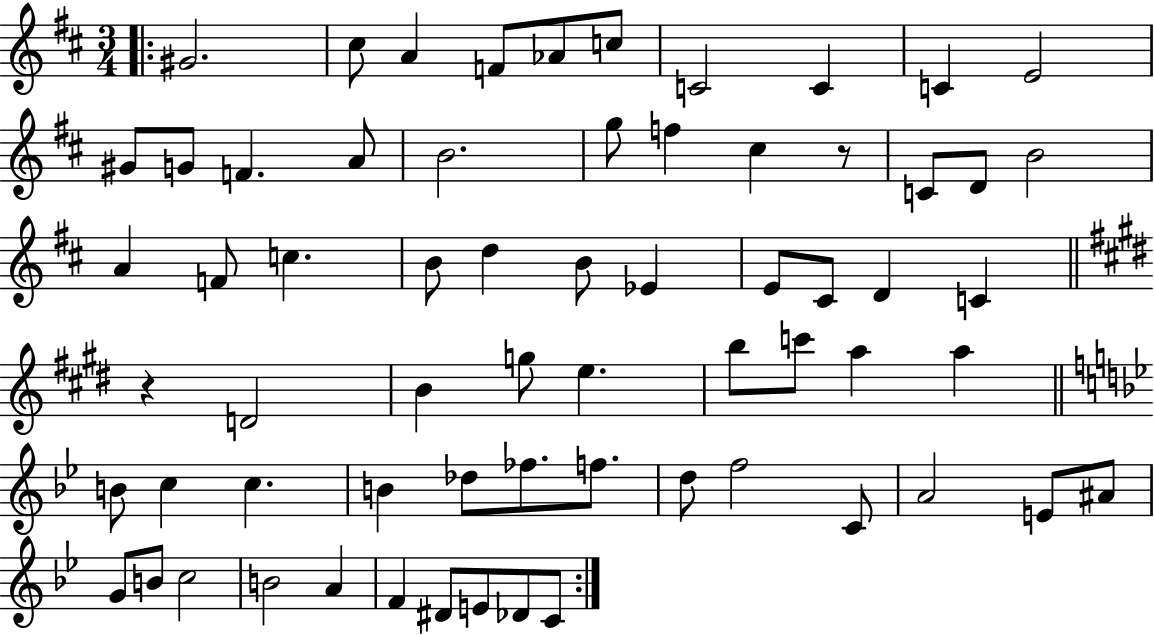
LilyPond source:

{
  \clef treble
  \numericTimeSignature
  \time 3/4
  \key d \major
  \repeat volta 2 { \bar ".|:" gis'2. | cis''8 a'4 f'8 aes'8 c''8 | c'2 c'4 | c'4 e'2 | \break gis'8 g'8 f'4. a'8 | b'2. | g''8 f''4 cis''4 r8 | c'8 d'8 b'2 | \break a'4 f'8 c''4. | b'8 d''4 b'8 ees'4 | e'8 cis'8 d'4 c'4 | \bar "||" \break \key e \major r4 d'2 | b'4 g''8 e''4. | b''8 c'''8 a''4 a''4 | \bar "||" \break \key g \minor b'8 c''4 c''4. | b'4 des''8 fes''8. f''8. | d''8 f''2 c'8 | a'2 e'8 ais'8 | \break g'8 b'8 c''2 | b'2 a'4 | f'4 dis'8 e'8 des'8 c'8 | }
}